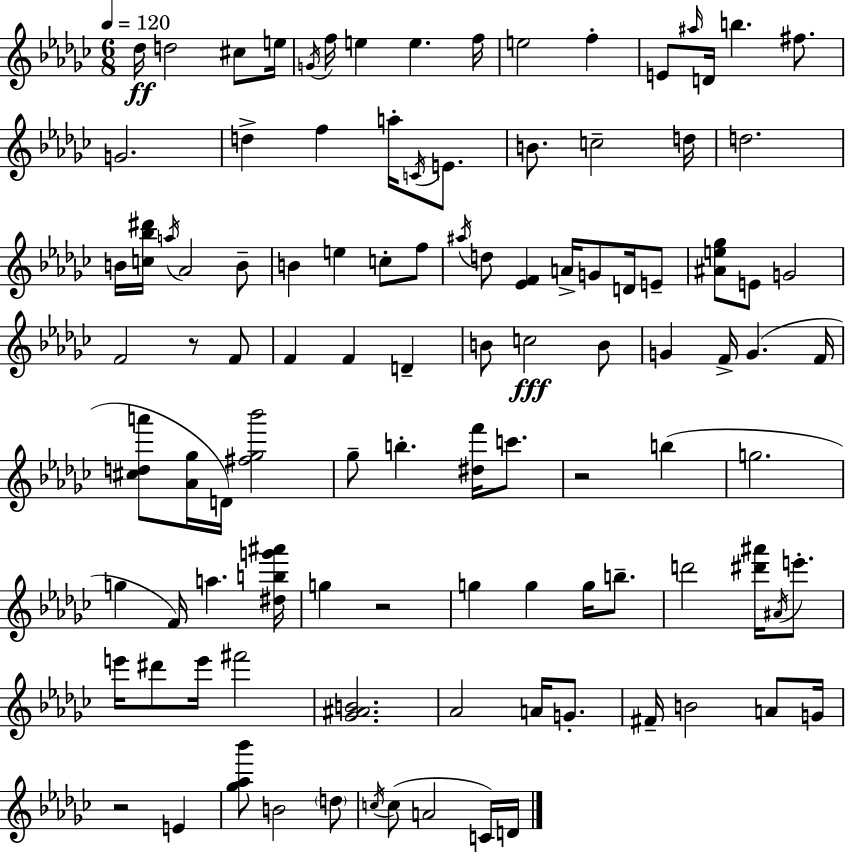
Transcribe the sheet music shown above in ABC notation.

X:1
T:
M:6/8
L:1/8
Q:1/4=120
K:Ebm
!ff!d/2 =d4 ^c =e/2 | {/=G/2} f/2 =e2 =e3 f/2 | =e4 .f2 | =E {^a/2} =D/2 =b3 ^f3/2 |
=G6 | !accent!=d2 f2 .=a/2 {/=C/2} =E3/2 | =B3/2 !tenuto!=c4 =d/2 | =d6 |
=B/2 [=c_b^d']/2 {/=a/2} _A4 !tenuto!=B | =B2 =e2 .=c f | {/^a/2} =d [EF]2 !accent!=A/2 =G =D/2 !tenuto!=E | [^A=eg] =E =G4 |
F4 z F | F2 F2 !tenuto!=D2 | =B !fff!=c4 =B | =G2 !accent!F/2 (=G3 F/2 |
[^c=d=a'] [_Ag]/2 =D/2) [^fgb']4 | !tenuto!g .=b3 [^df']/2 =c'3/2 | z4 (=b2 | =g6 |
=g2 F/2) =a3 [^d=b=g'^a']/2 | =g2 z4 | =g2 =g2 =g/2 !tenuto!=b3/2 | =d'4 [^d'^a']/2 {/^A/2} .=e'3/2 |
=e'/2 ^d' =e'/2 ^f'4 | [G^A=B]6 | A4 =A/2 .=G3/2 | !tenuto!^F/2 =B4 =A =G/2 |
z4 =E2 | [gab'] =B4 =d | {/=c/2} (=c =A4 =C/2) =D/2 |]